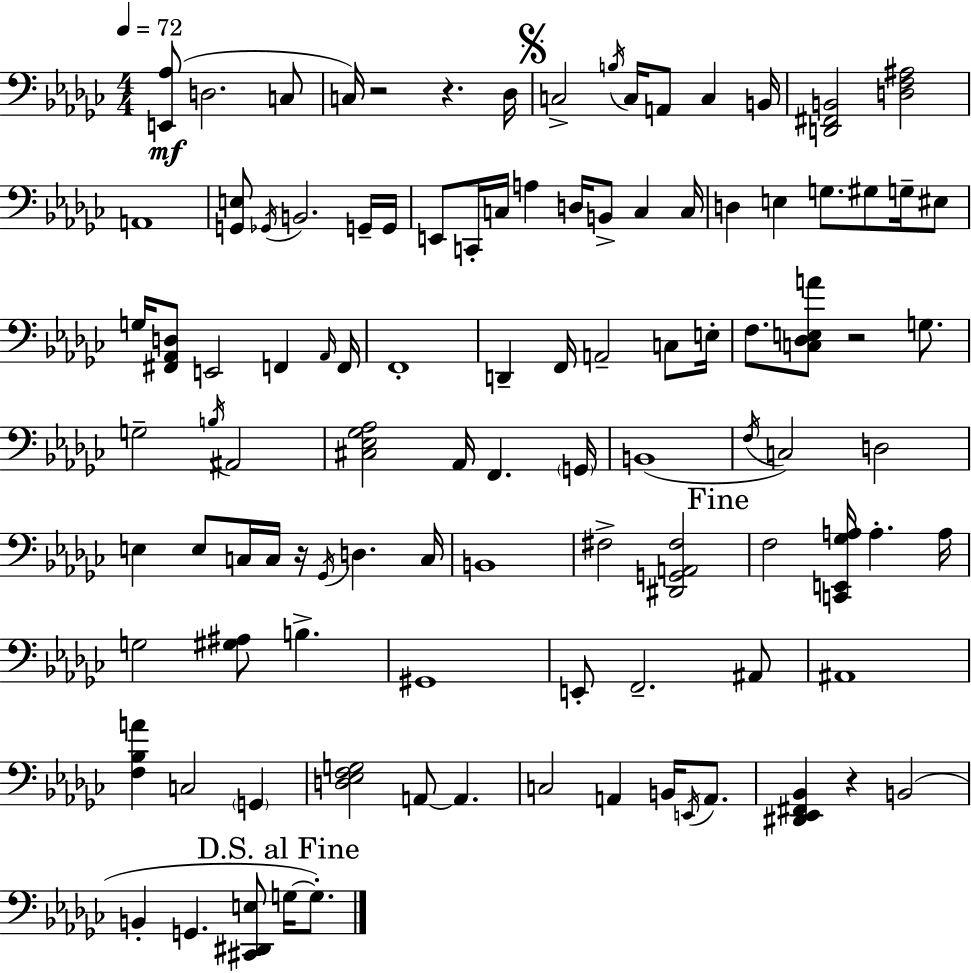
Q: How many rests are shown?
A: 5